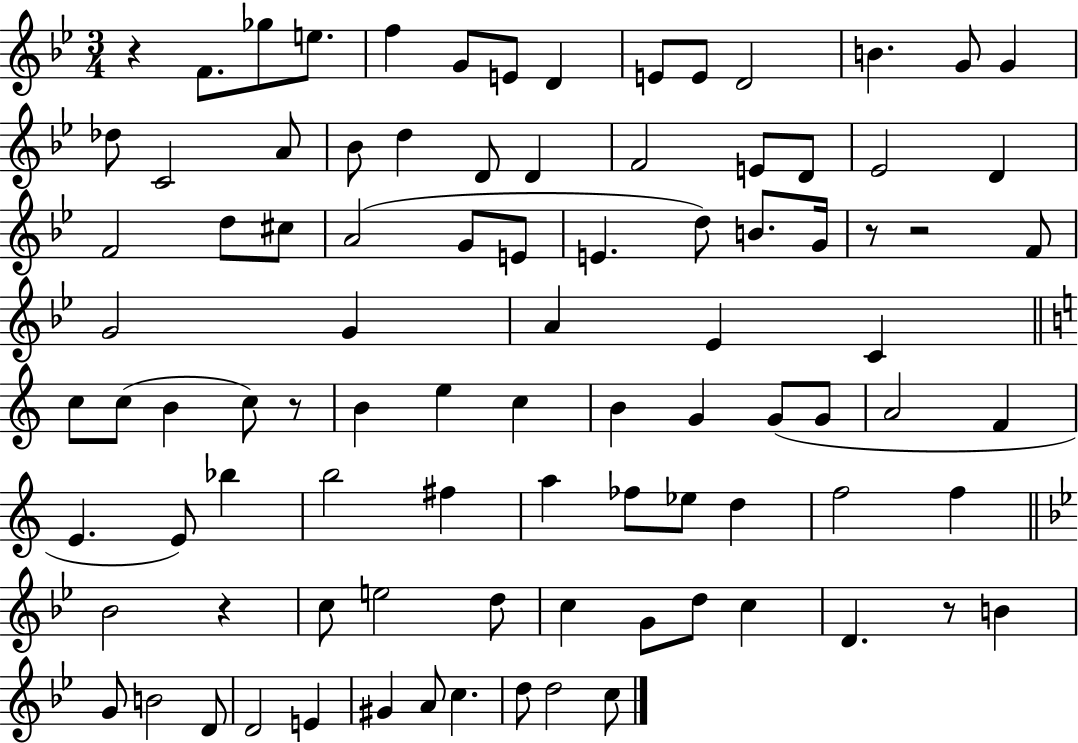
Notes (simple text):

R/q F4/e. Gb5/e E5/e. F5/q G4/e E4/e D4/q E4/e E4/e D4/h B4/q. G4/e G4/q Db5/e C4/h A4/e Bb4/e D5/q D4/e D4/q F4/h E4/e D4/e Eb4/h D4/q F4/h D5/e C#5/e A4/h G4/e E4/e E4/q. D5/e B4/e. G4/s R/e R/h F4/e G4/h G4/q A4/q Eb4/q C4/q C5/e C5/e B4/q C5/e R/e B4/q E5/q C5/q B4/q G4/q G4/e G4/e A4/h F4/q E4/q. E4/e Bb5/q B5/h F#5/q A5/q Fb5/e Eb5/e D5/q F5/h F5/q Bb4/h R/q C5/e E5/h D5/e C5/q G4/e D5/e C5/q D4/q. R/e B4/q G4/e B4/h D4/e D4/h E4/q G#4/q A4/e C5/q. D5/e D5/h C5/e